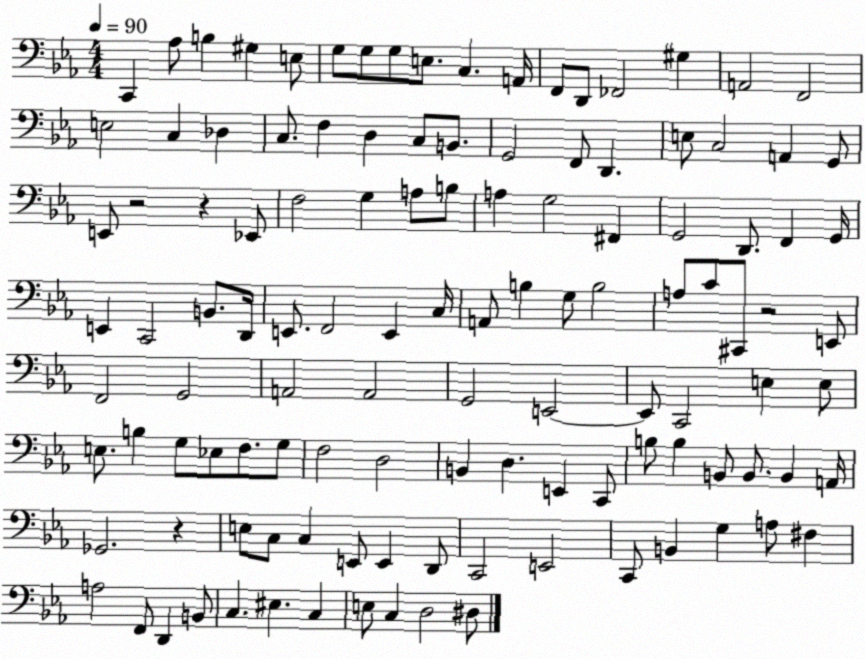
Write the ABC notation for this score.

X:1
T:
M:4/4
L:1/8
Q:1/4=90
K:Eb clef=bass
C,,2 A, =B,2 ^G,2 =E, | G, G, G, =E,3/2 C,3 =A,,/2 | F,, D,, _F,,4 ^G,2 | =A,,4 F,,4 |
=E,4 C,2 _D,2 | C,3/2 F,2 D,2 C, =B,,3/2 | G,,4 F,, D,,3 | =E, C,4 =A,,2 G,, |
=E,, z4 z2 _E,, | F,4 G,2 =A, =B, | =A,2 G,4 ^F,,2 | G,,4 D,,3/2 F,,2 G,,/2 |
=E,,2 C,,4 =B,,3/2 D,,/2 | =E,,3/2 F,,4 =E,,2 C,/2 | =A,, =B,2 G, =B,4 | =A, C ^C,, z4 =E,, |
F,,4 G,,4 | =A,,4 =A,,4 | G,,4 =E,,4- | =E,, C,,4 =E,2 =E, |
=E,3/2 =B,2 G, _E, F,3/2 G, | F,4 D,4 | =B,,2 D,3 =E,,2 C,, | =B, =B,2 =B,, =B,,3/2 =B,,2 =A,,/2 |
_G,,6 z2 | =E, C, C,2 =E,, =E,,2 D,, | C,,4 =E,,4 | C,, =B,,2 G,2 =A, ^F,2 |
=A,4 F,, D,,2 =B,, | C,3 ^E,3 C,2 | =E, C,2 D,4 ^D, |]